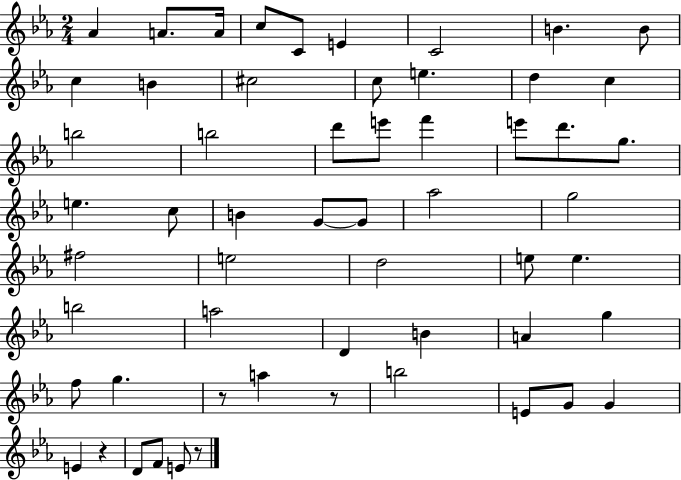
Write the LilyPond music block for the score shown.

{
  \clef treble
  \numericTimeSignature
  \time 2/4
  \key ees \major
  aes'4 a'8. a'16 | c''8 c'8 e'4 | c'2 | b'4. b'8 | \break c''4 b'4 | cis''2 | c''8 e''4. | d''4 c''4 | \break b''2 | b''2 | d'''8 e'''8 f'''4 | e'''8 d'''8. g''8. | \break e''4. c''8 | b'4 g'8~ g'8 | aes''2 | g''2 | \break fis''2 | e''2 | d''2 | e''8 e''4. | \break b''2 | a''2 | d'4 b'4 | a'4 g''4 | \break f''8 g''4. | r8 a''4 r8 | b''2 | e'8 g'8 g'4 | \break e'4 r4 | d'8 f'8 e'8 r8 | \bar "|."
}